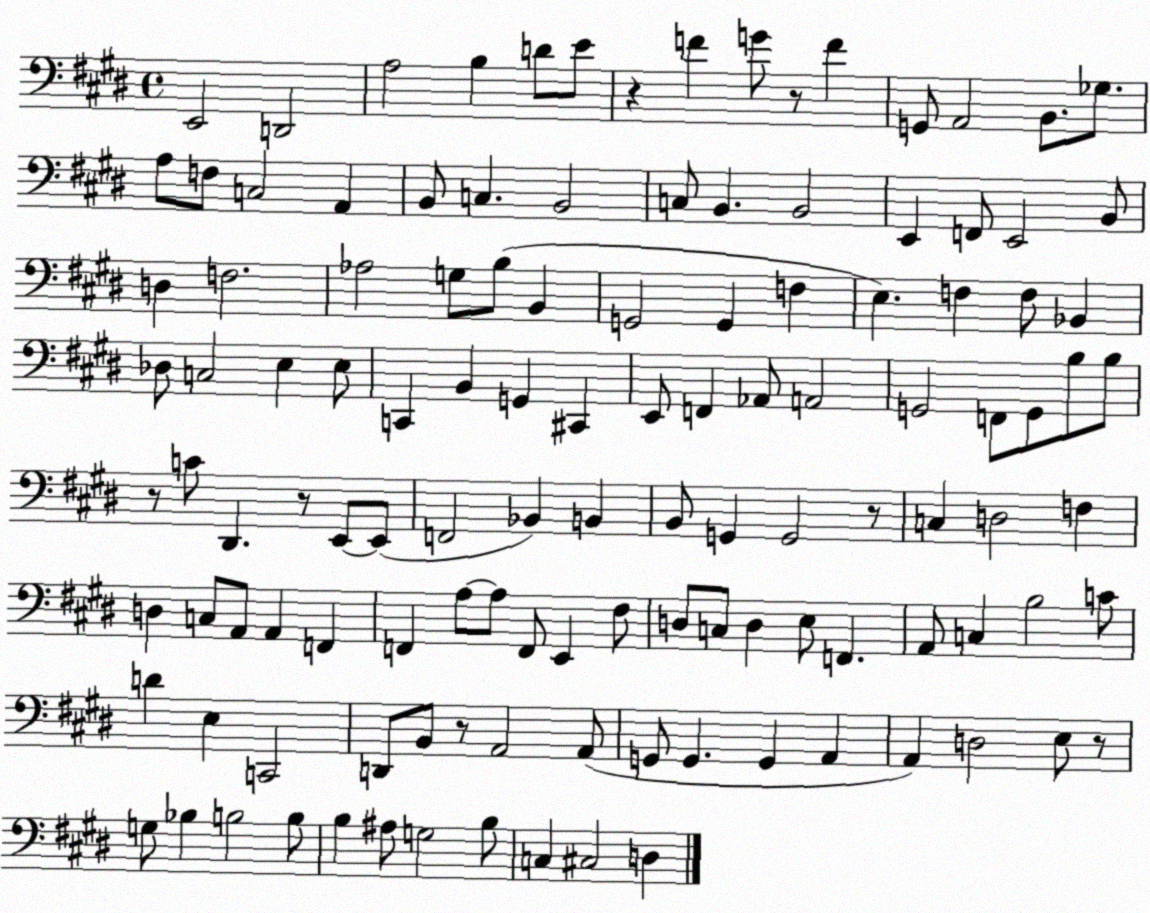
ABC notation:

X:1
T:
M:C
L:1/8
K:E clef=bass
E,,4 =D,,4 | A,4 B,2 =D E | z2 =F2 =G z =F2 | =G,, A,,4 B,,3/2 _G,3/2 |
A, =F, =C,4 A,,2 | B,, =C,3 B,,4 | =C, B,,3 B,,4 | E,,2 =F,, E,,4 B,, |
=D,2 =F,6 | _A,4 =G, (B, B,,2 | =G,,4 =G,,2 =F,2 | E,3) =F,2 =F, _B,,2 |
_D, =C,4 E,2 E, | =C,,2 B,,2 =G,,2 ^C,,2 | E,, =F,,2 _A,, =A,,4 | =G,,4 =F,, =G,, B, B, |
z =C D,,3 z E,,- (E,, | =F,,4 _B,,2) =B,,2 | B,, =G,,2 =G,,4 z | =C,2 =D,4 =F,2 |
=D,2 =C, A,, A,,2 =F,,2 | =F,,2 A,- A, =F,, E,,2 ^F, | =D, =C, =D,2 E, =F,,3 | A,, =C,2 B,4 =C |
=D2 E,2 =C,,4 | =D,, B,, z A,,4 (A,, | =G,, =G,,3 =G,,2 A,,2 | A,,2) =D,4 E, z |
=G, _B,2 =B,4 =B, | B,2 ^A, =G,4 B, | =C,2 ^C,4 =D,2 |]